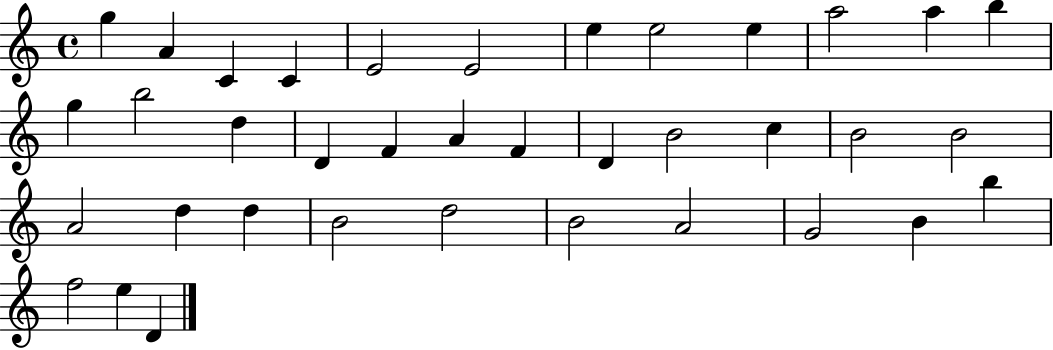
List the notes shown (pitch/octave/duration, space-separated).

G5/q A4/q C4/q C4/q E4/h E4/h E5/q E5/h E5/q A5/h A5/q B5/q G5/q B5/h D5/q D4/q F4/q A4/q F4/q D4/q B4/h C5/q B4/h B4/h A4/h D5/q D5/q B4/h D5/h B4/h A4/h G4/h B4/q B5/q F5/h E5/q D4/q